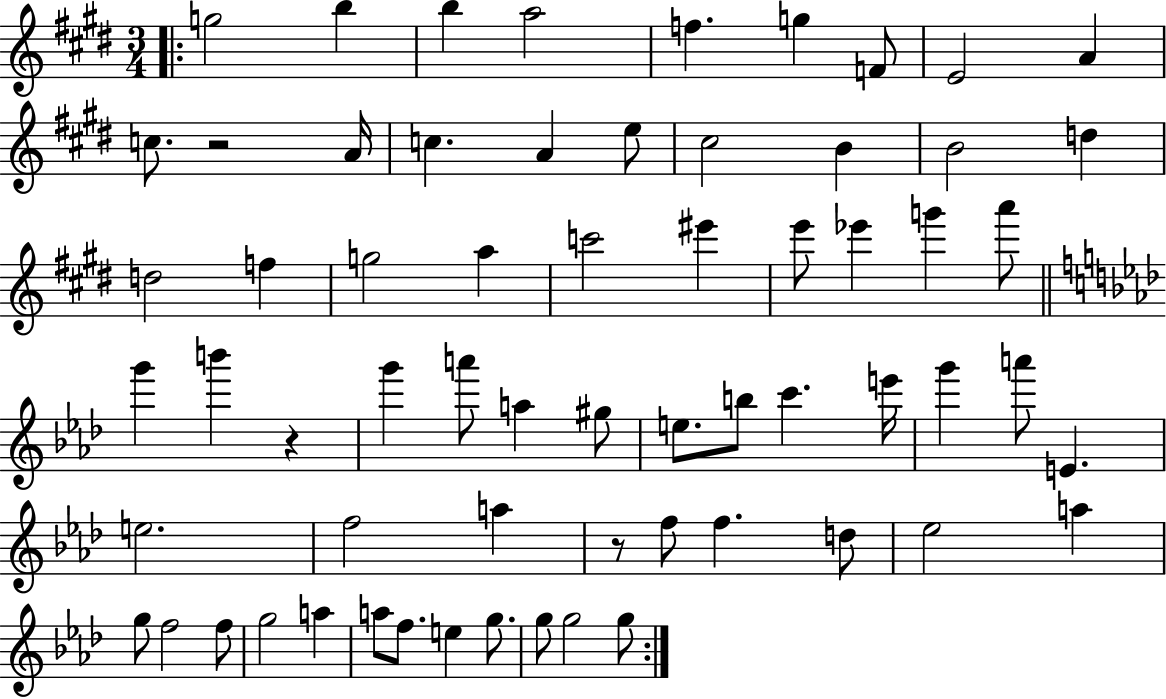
{
  \clef treble
  \numericTimeSignature
  \time 3/4
  \key e \major
  \repeat volta 2 { \bar ".|:" g''2 b''4 | b''4 a''2 | f''4. g''4 f'8 | e'2 a'4 | \break c''8. r2 a'16 | c''4. a'4 e''8 | cis''2 b'4 | b'2 d''4 | \break d''2 f''4 | g''2 a''4 | c'''2 eis'''4 | e'''8 ees'''4 g'''4 a'''8 | \break \bar "||" \break \key aes \major g'''4 b'''4 r4 | g'''4 a'''8 a''4 gis''8 | e''8. b''8 c'''4. e'''16 | g'''4 a'''8 e'4. | \break e''2. | f''2 a''4 | r8 f''8 f''4. d''8 | ees''2 a''4 | \break g''8 f''2 f''8 | g''2 a''4 | a''8 f''8. e''4 g''8. | g''8 g''2 g''8 | \break }
}